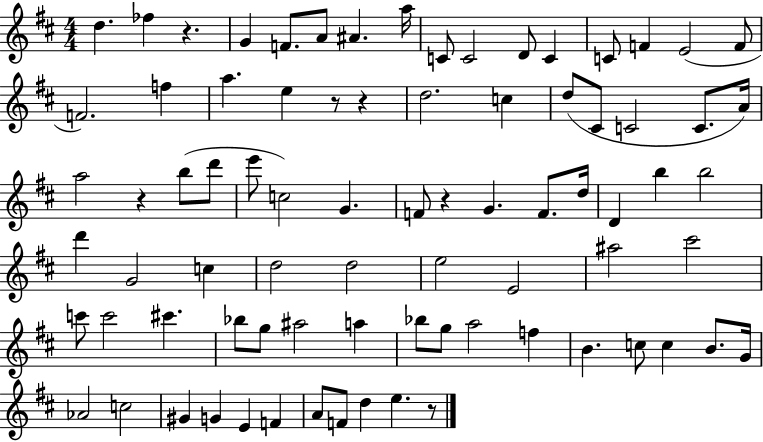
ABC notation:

X:1
T:
M:4/4
L:1/8
K:D
d3 _f2 z3 | G2 =F3/2 A ^A3 =a/2 | =C =C4 D =C2 | =C =F2 (E4 =F |
=F6) =f2 | a3 e2 z z2 | d6 =c2 | (d C =C4 =C3/2 A/2) |
a4 z2 (b d' | e' =c4) G3 | =F z2 G3 =F3/2 d/2 | D2 b2 b4 |
d'2 G4 =c2 | d4 d4 | e4 E4 | ^a4 c'4 |
=c' =c'4 ^c'3 | _b g ^a4 =a2 | _b g a4 =f2 | B3 =c =c2 B3/2 G/2 |
_A4 =c4 | ^G2 =G2 E2 =F2 | A =F d2 e3 z |]